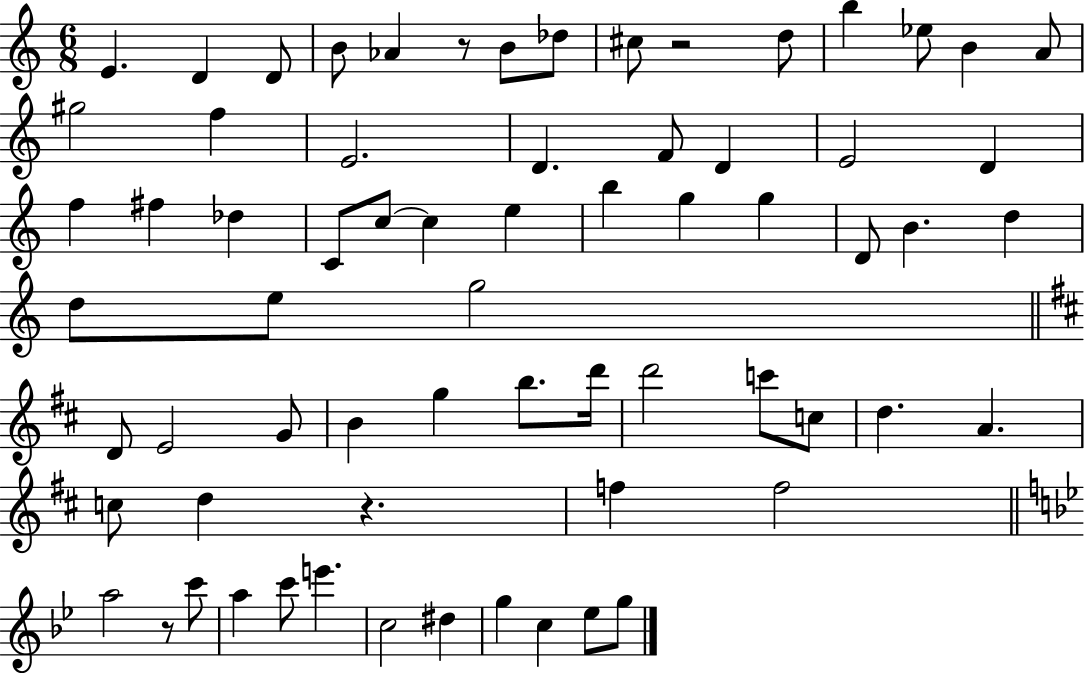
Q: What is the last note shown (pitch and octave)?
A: G5